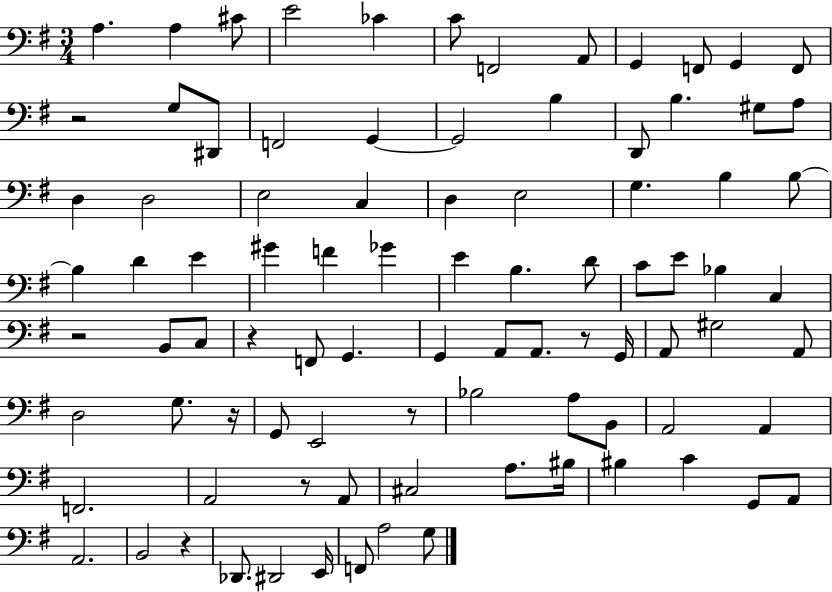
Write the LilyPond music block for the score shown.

{
  \clef bass
  \numericTimeSignature
  \time 3/4
  \key g \major
  a4. a4 cis'8 | e'2 ces'4 | c'8 f,2 a,8 | g,4 f,8 g,4 f,8 | \break r2 g8 dis,8 | f,2 g,4~ | g,2 b4 | d,8 b4. gis8 a8 | \break d4 d2 | e2 c4 | d4 e2 | g4. b4 b8~ | \break b4 d'4 e'4 | gis'4 f'4 ges'4 | e'4 b4. d'8 | c'8 e'8 bes4 c4 | \break r2 b,8 c8 | r4 f,8 g,4. | g,4 a,8 a,8. r8 g,16 | a,8 gis2 a,8 | \break d2 g8. r16 | g,8 e,2 r8 | bes2 a8 b,8 | a,2 a,4 | \break f,2. | a,2 r8 a,8 | cis2 a8. bis16 | bis4 c'4 g,8 a,8 | \break a,2. | b,2 r4 | des,8. dis,2 e,16 | f,8 a2 g8 | \break \bar "|."
}